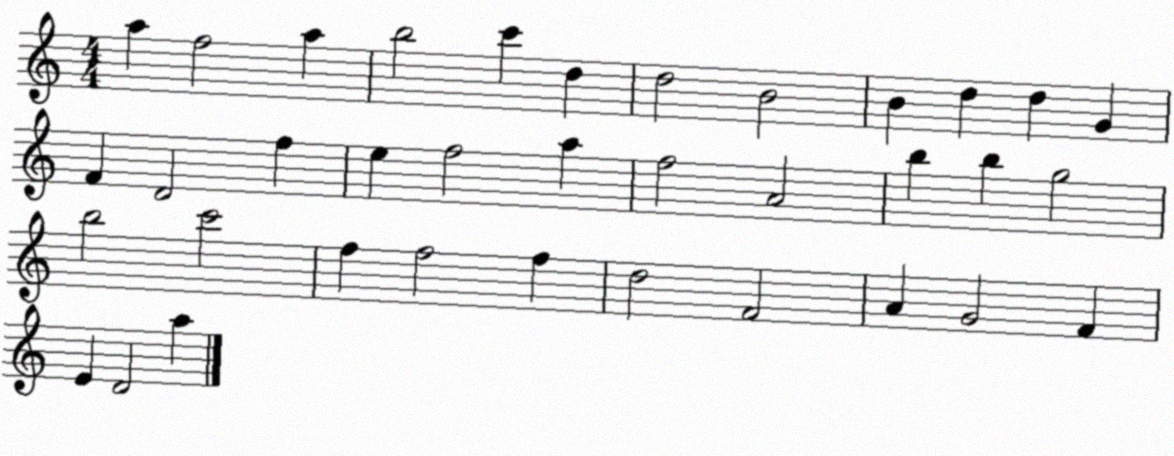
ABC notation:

X:1
T:
M:4/4
L:1/8
K:C
a2 f4 a2 | b4 c'2 d2 | d4 B4 | B2 d2 d2 G2 |
F2 D4 f2 | e2 f4 a2 | f4 A4 | b2 b2 g4 |
b4 c'4 | f2 f4 f2 | d4 F4 | A2 G4 F2 |
E2 D4 a2 |]